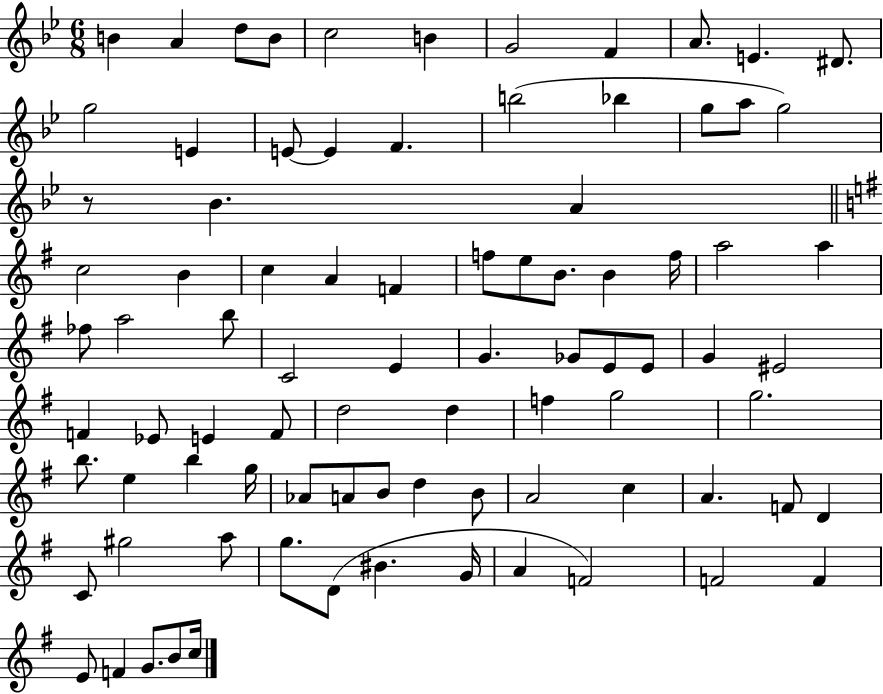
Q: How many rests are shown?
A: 1